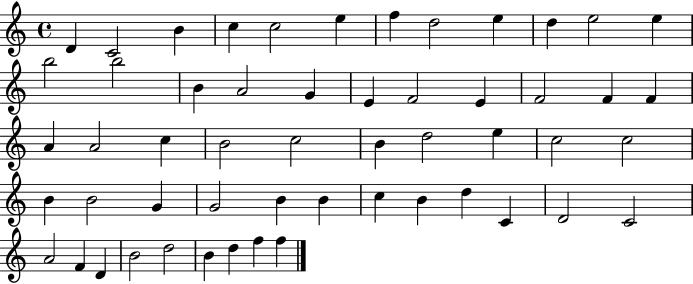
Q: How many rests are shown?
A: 0